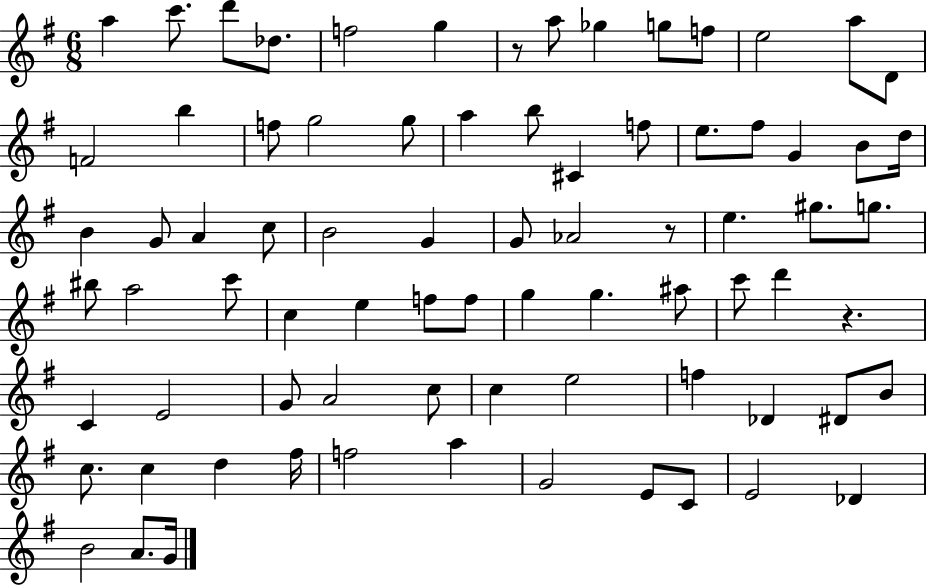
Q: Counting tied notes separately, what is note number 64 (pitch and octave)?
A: D5